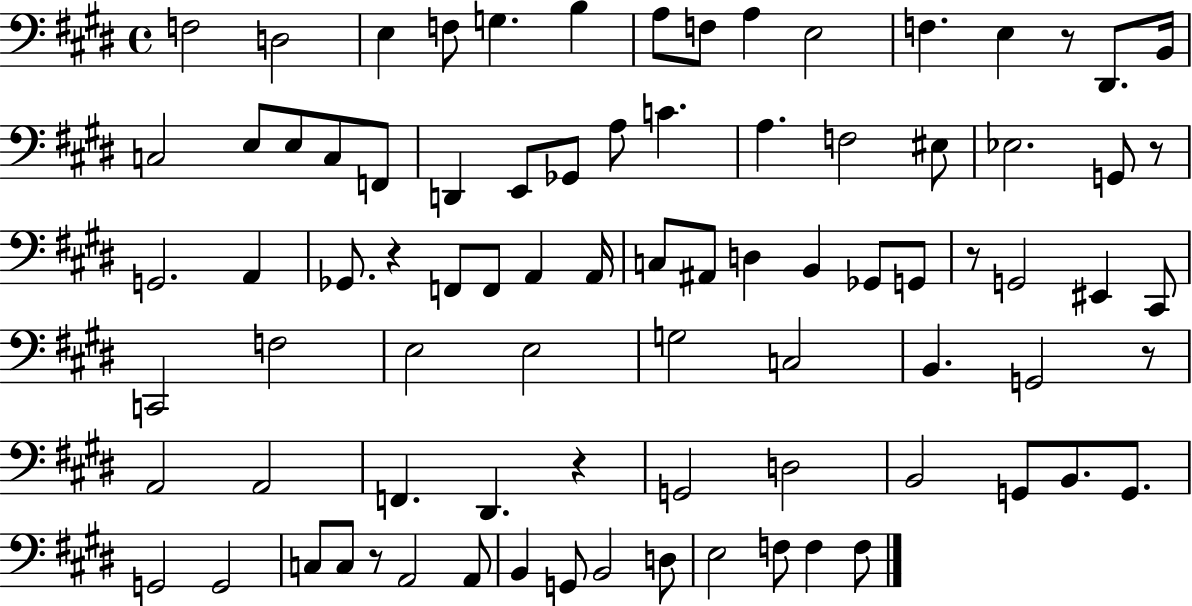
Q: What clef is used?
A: bass